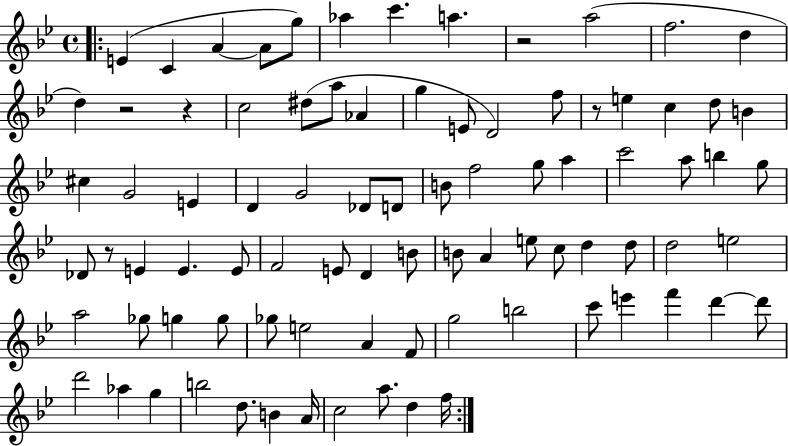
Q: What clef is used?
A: treble